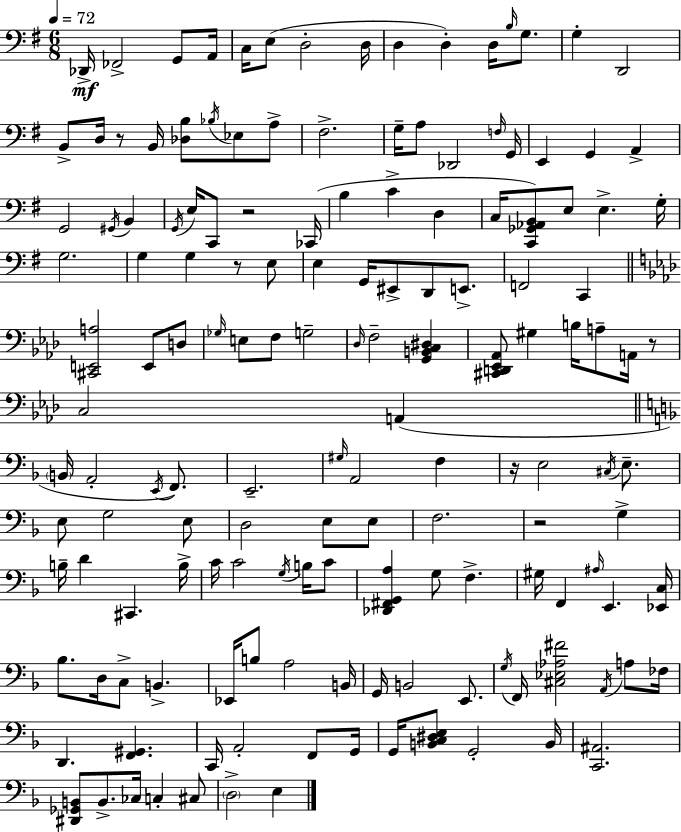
Db2/s Fb2/h G2/e A2/s C3/s E3/e D3/h D3/s D3/q D3/q D3/s {B3/s} G3/e. G3/q D2/h B2/e D3/s R/e B2/s [Db3,B3]/e {Bb3/s} Eb3/e A3/e F#3/h. G3/s A3/e Db2/h {F3/s} G2/s E2/q G2/q A2/q G2/h {G#2/s} B2/q {G2/s} E3/s C2/e R/h Cb2/s B3/q C4/q D3/q C3/s [C2,Gb2,Ab2,B2]/e E3/e E3/q. G3/s G3/h. G3/q G3/q R/e E3/e E3/q G2/s E#2/e D2/e E2/e. F2/h C2/q [C#2,E2,A3]/h E2/e D3/e {Gb3/s} E3/e F3/e G3/h {Db3/s} F3/h [G2,B2,C3,D#3]/q [C#2,D2,Eb2,Ab2]/e G#3/q B3/s A3/e A2/s R/e C3/h A2/q B2/s A2/h {E2/s} F2/e. E2/h. {G#3/s} A2/h F3/q R/s E3/h {C#3/s} E3/e. E3/e G3/h E3/e D3/h E3/e E3/e F3/h. R/h G3/q B3/s D4/q C#2/q. B3/s C4/s C4/h {G3/s} B3/s C4/e [Db2,F#2,G2,A3]/q G3/e F3/q. G#3/s F2/q {A#3/s} E2/q. [Eb2,C3]/s Bb3/e. D3/s C3/e B2/q. Eb2/s B3/e A3/h B2/s G2/s B2/h E2/e. {G3/s} F2/s [C#3,Eb3,Ab3,F#4]/h {A2/s} A3/e Fb3/s D2/q. [F2,G#2]/q. C2/s A2/h F2/e G2/s G2/s [B2,C3,D#3,E3]/e G2/h B2/s [C2,A#2]/h. [D#2,Gb2,B2]/e B2/e. Cb3/s C3/q C#3/e D3/h E3/q